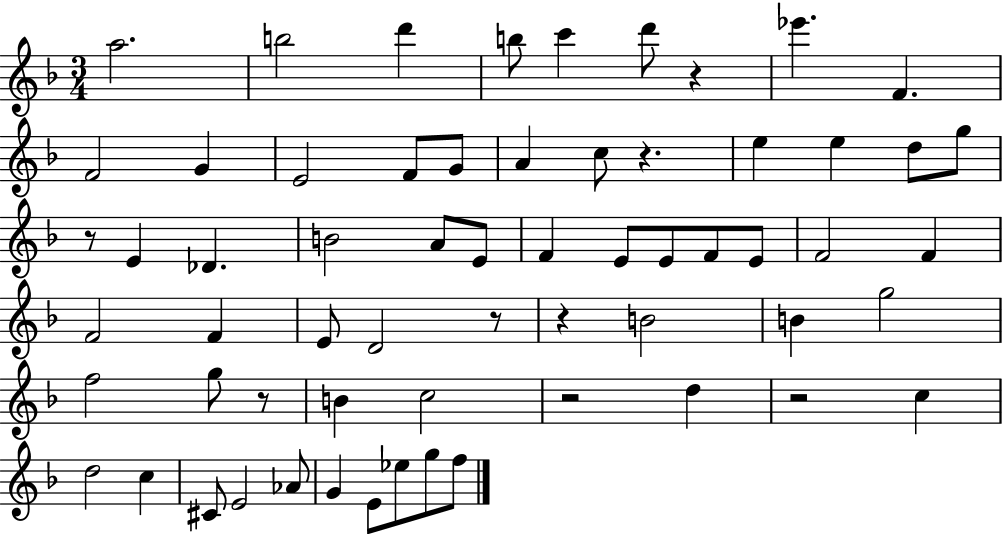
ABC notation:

X:1
T:
M:3/4
L:1/8
K:F
a6 | =b4 d'2 | =b c'2 d' z2 | _e'3 F3 |
F4 G2 | E4 F G | A2 c z3 | e2 e2 d g |
z E2 _D3 | =B4 A E | F2 E E F E | F4 F2 |
F4 F2 | E D4 z | z2 =B4 | =B2 g4 |
f4 g z | =B2 c4 | z4 d2 | z4 c2 |
d4 c2 | ^C E4 _A | G2 E _e g f |]